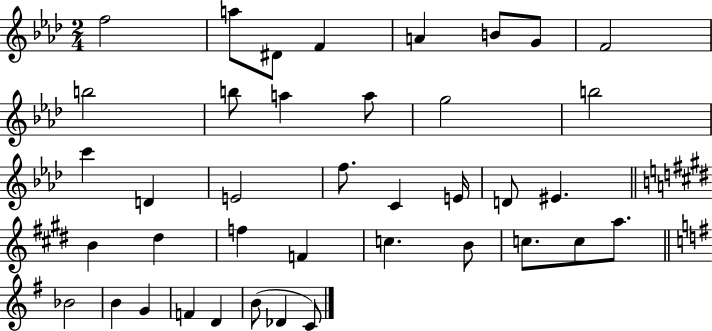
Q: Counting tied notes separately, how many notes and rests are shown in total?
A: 39